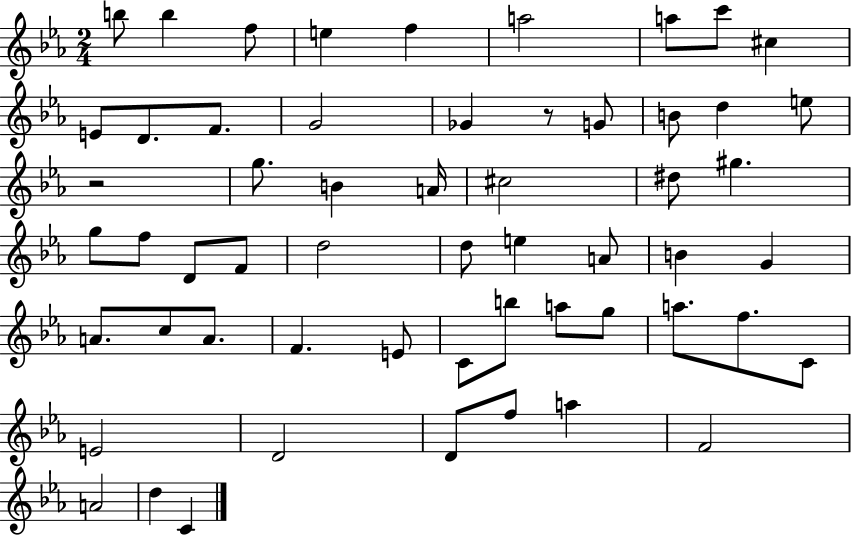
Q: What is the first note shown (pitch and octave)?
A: B5